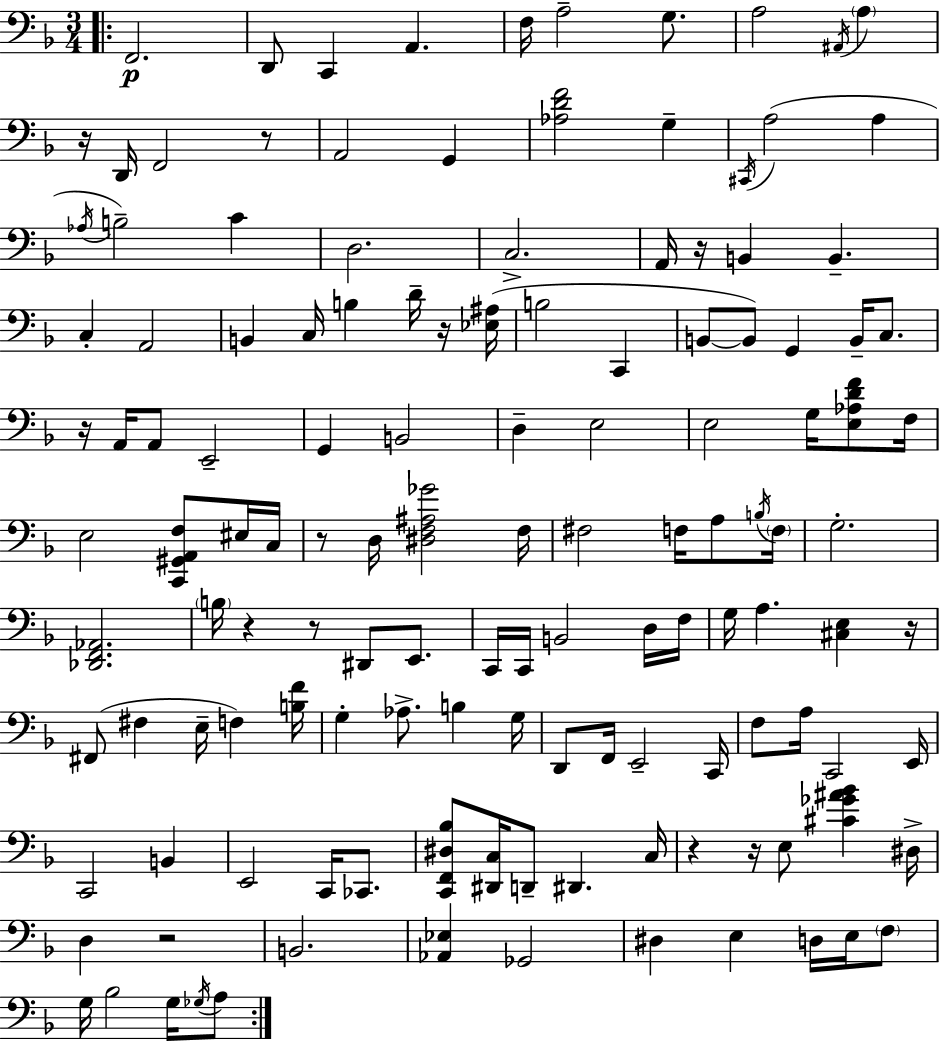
F2/h. D2/e C2/q A2/q. F3/s A3/h G3/e. A3/h {A#2/s} A3/q R/s D2/s F2/h R/e A2/h G2/q [Ab3,D4,F4]/h G3/q {C#2/s} A3/h A3/q {Ab3/s} B3/h C4/q D3/h. C3/h. A2/s R/s B2/q B2/q. C3/q A2/h B2/q C3/s B3/q D4/s R/s [Eb3,A#3]/s B3/h C2/q B2/e B2/e G2/q B2/s C3/e. R/s A2/s A2/e E2/h G2/q B2/h D3/q E3/h E3/h G3/s [E3,Ab3,D4,F4]/e F3/s E3/h [C2,G#2,A2,F3]/e E#3/s C3/s R/e D3/s [D#3,F3,A#3,Gb4]/h F3/s F#3/h F3/s A3/e {B3/s} F3/s G3/h. [Db2,F2,Ab2]/h. B3/s R/q R/e D#2/e E2/e. C2/s C2/s B2/h D3/s F3/s G3/s A3/q. [C#3,E3]/q R/s F#2/e F#3/q E3/s F3/q [B3,F4]/s G3/q Ab3/e. B3/q G3/s D2/e F2/s E2/h C2/s F3/e A3/s C2/h E2/s C2/h B2/q E2/h C2/s Cb2/e. [C2,F2,D#3,Bb3]/e [D#2,C3]/s D2/e D#2/q. C3/s R/q R/s E3/e [C#4,Gb4,A#4,Bb4]/q D#3/s D3/q R/h B2/h. [Ab2,Eb3]/q Gb2/h D#3/q E3/q D3/s E3/s F3/e G3/s Bb3/h G3/s {Gb3/s} A3/e